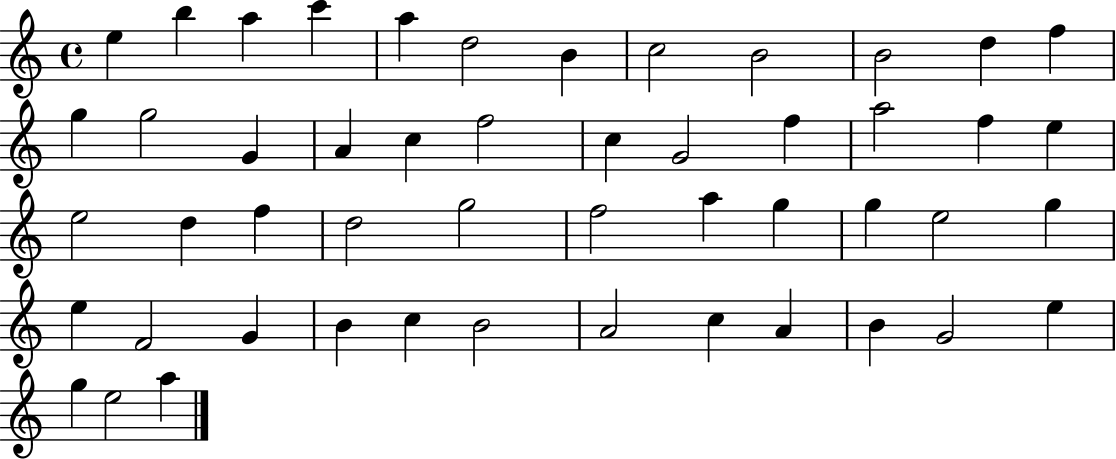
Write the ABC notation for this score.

X:1
T:
M:C
L:1/8
K:C
e2 b2 a2 c'2 | a2 d4 B2 | c4 B4 | B4 d2 f2 |
g2 g4 G2 | A2 c2 f4 | c2 G4 f2 | a4 f2 e2 |
e4 d2 f2 | d4 g4 | f4 a2 g2 | g2 e4 g2 |
e2 F4 G2 | B2 c2 B4 | A4 c2 A2 | B2 G4 e2 |
g2 e4 a2 |]